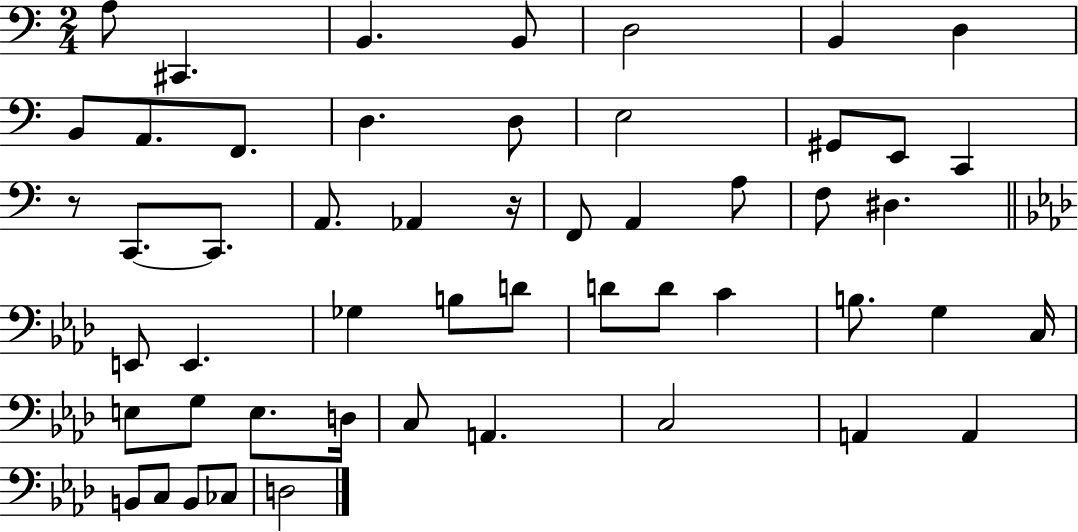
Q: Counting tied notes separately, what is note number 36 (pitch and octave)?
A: C3